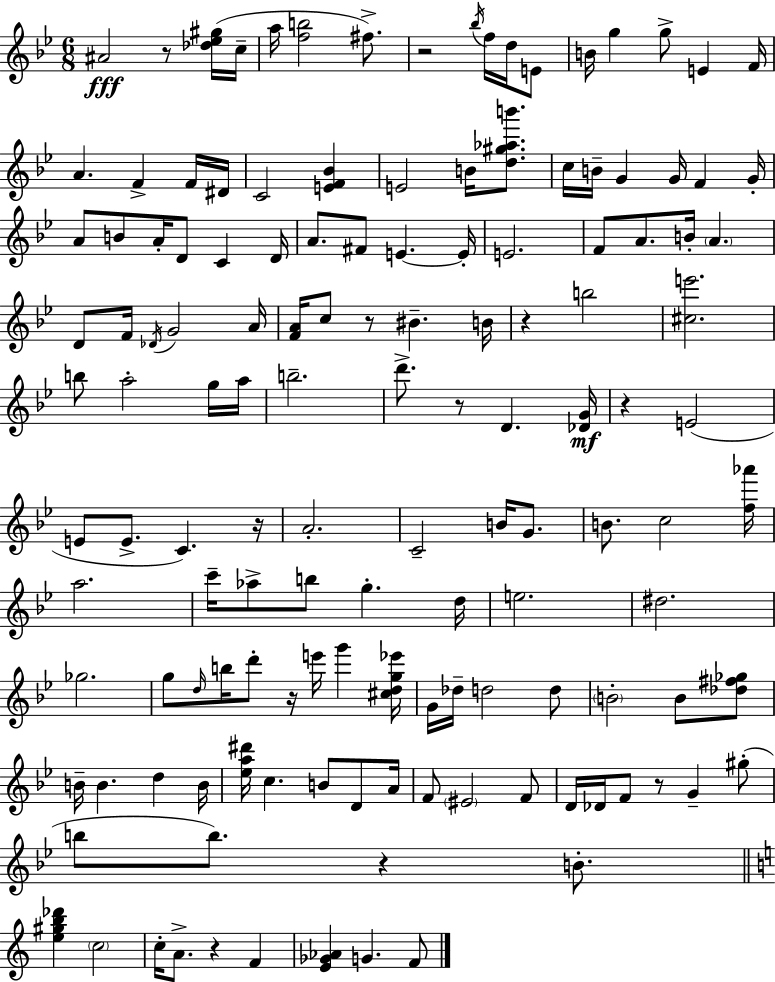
A#4/h R/e [Db5,Eb5,G#5]/s C5/s A5/s [F5,B5]/h F#5/e. R/h {Bb5/s} F5/s D5/s E4/e B4/s G5/q G5/e E4/q F4/s A4/q. F4/q F4/s D#4/s C4/h [E4,F4,Bb4]/q E4/h B4/s [D5,G#5,Ab5,B6]/e. C5/s B4/s G4/q G4/s F4/q G4/s A4/e B4/e A4/s D4/e C4/q D4/s A4/e. F#4/e E4/q. E4/s E4/h. F4/e A4/e. B4/s A4/q. D4/e F4/s {Db4/s} G4/h A4/s [F4,A4]/s C5/e R/e B#4/q. B4/s R/q B5/h [C#5,E6]/h. B5/e A5/h G5/s A5/s B5/h. D6/e. R/e D4/q. [Db4,G4]/s R/q E4/h E4/e E4/e. C4/q. R/s A4/h. C4/h B4/s G4/e. B4/e. C5/h [F5,Ab6]/s A5/h. C6/s Ab5/e B5/e G5/q. D5/s E5/h. D#5/h. Gb5/h. G5/e {D5/s} B5/s D6/e R/s E6/s G6/q [C#5,D5,G5,Eb6]/s G4/s Db5/s D5/h D5/e B4/h B4/e [Db5,F#5,Gb5]/e B4/s B4/q. D5/q B4/s [Eb5,A5,D#6]/s C5/q. B4/e D4/e A4/s F4/e E#4/h F4/e D4/s Db4/s F4/e R/e G4/q G#5/e B5/e B5/e. R/q B4/e. [E5,G#5,B5,Db6]/q C5/h C5/s A4/e. R/q F4/q [E4,Gb4,Ab4]/q G4/q. F4/e